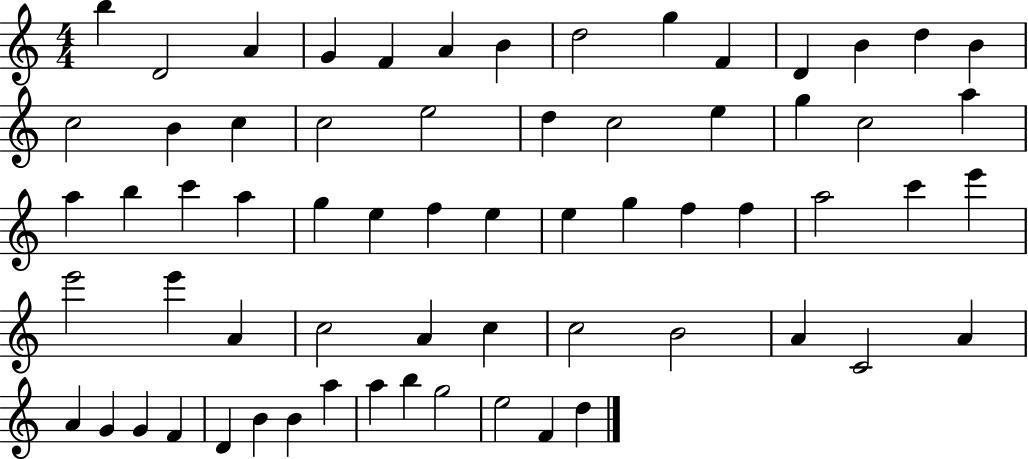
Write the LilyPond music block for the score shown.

{
  \clef treble
  \numericTimeSignature
  \time 4/4
  \key c \major
  b''4 d'2 a'4 | g'4 f'4 a'4 b'4 | d''2 g''4 f'4 | d'4 b'4 d''4 b'4 | \break c''2 b'4 c''4 | c''2 e''2 | d''4 c''2 e''4 | g''4 c''2 a''4 | \break a''4 b''4 c'''4 a''4 | g''4 e''4 f''4 e''4 | e''4 g''4 f''4 f''4 | a''2 c'''4 e'''4 | \break e'''2 e'''4 a'4 | c''2 a'4 c''4 | c''2 b'2 | a'4 c'2 a'4 | \break a'4 g'4 g'4 f'4 | d'4 b'4 b'4 a''4 | a''4 b''4 g''2 | e''2 f'4 d''4 | \break \bar "|."
}